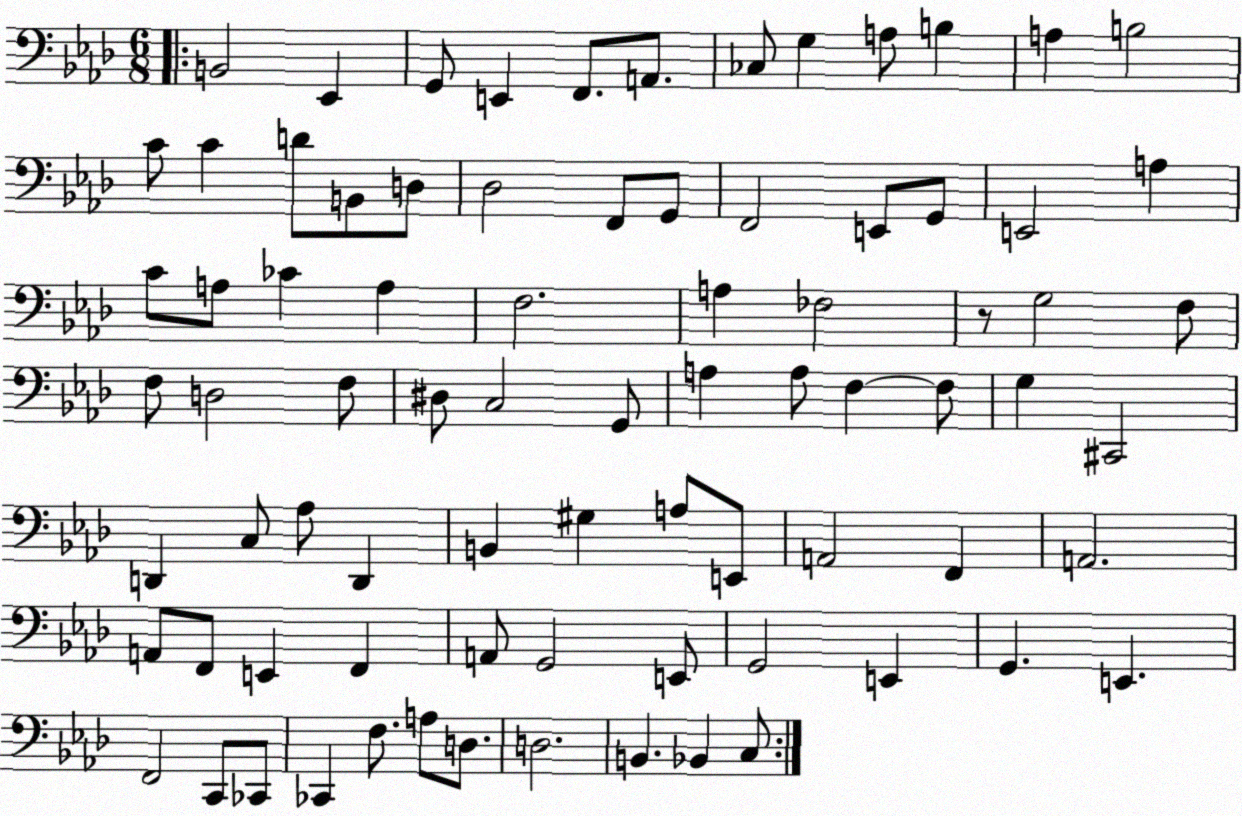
X:1
T:
M:6/8
L:1/8
K:Ab clef=bass
|: =B,,4 E,,2 | G,, =E,,2 F,,3/2 =A,,3/2 | _C, G,2 =A, =B,2 | =A,2 =B,4 |
C C2 =D =B,, =D, | D,4 F,, G,, | F,,4 =E,, G,, | =E,,4 =A,2 |
C =A, _C2 =A,2 | F,6 | =A,2 _F,4 | z G,4 F, |
F, =D,4 F, | ^D, C,4 G,, | =A,2 =A, F,2- F, | G,2 ^C,,4 |
=D,,2 C, A, =D,,2 | =B,,2 ^G,2 =A, =E,, | =A,,4 F,,2 | =A,,6 |
=A,, F,, =E,,2 F,,2 | =A,, G,,4 =E,, | G,,4 =E,,2 | G,,3 =E,,3 |
F,,4 C,, _C,, | _C,,2 F,3/2 =A, =D,3/2 | =D,6 | =B,,3 _B,,2 C, :|